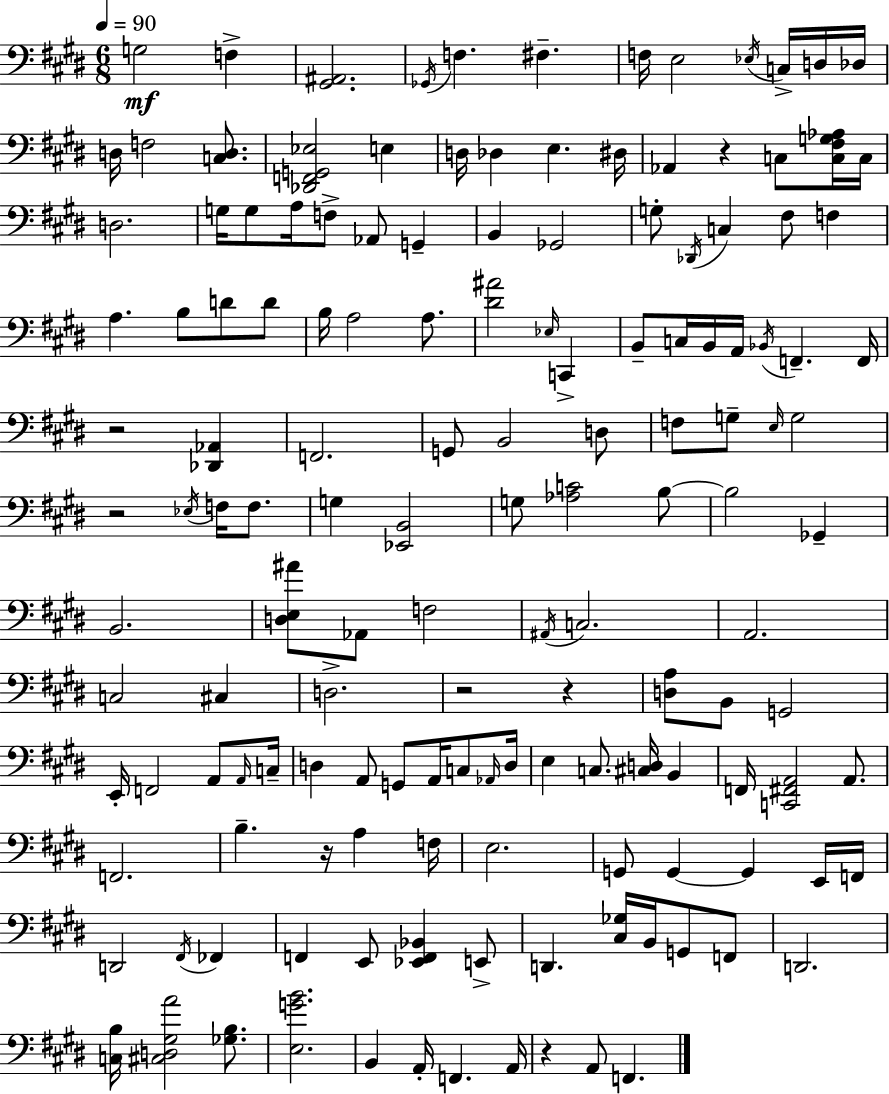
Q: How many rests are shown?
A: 7